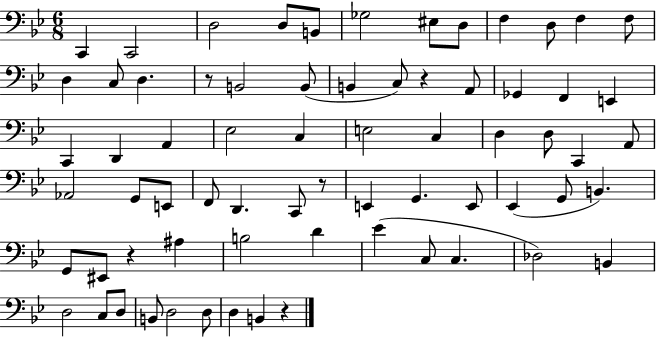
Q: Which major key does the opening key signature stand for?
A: Bb major